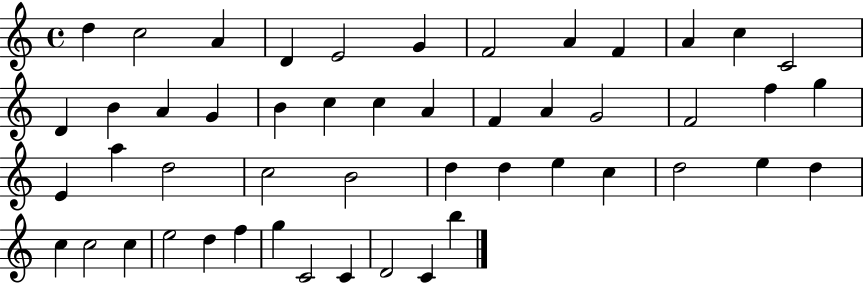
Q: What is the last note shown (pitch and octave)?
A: B5